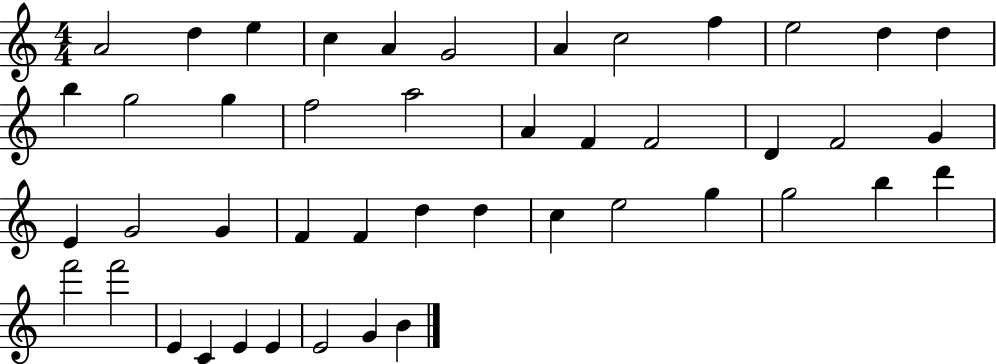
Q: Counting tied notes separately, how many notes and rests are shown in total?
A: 45